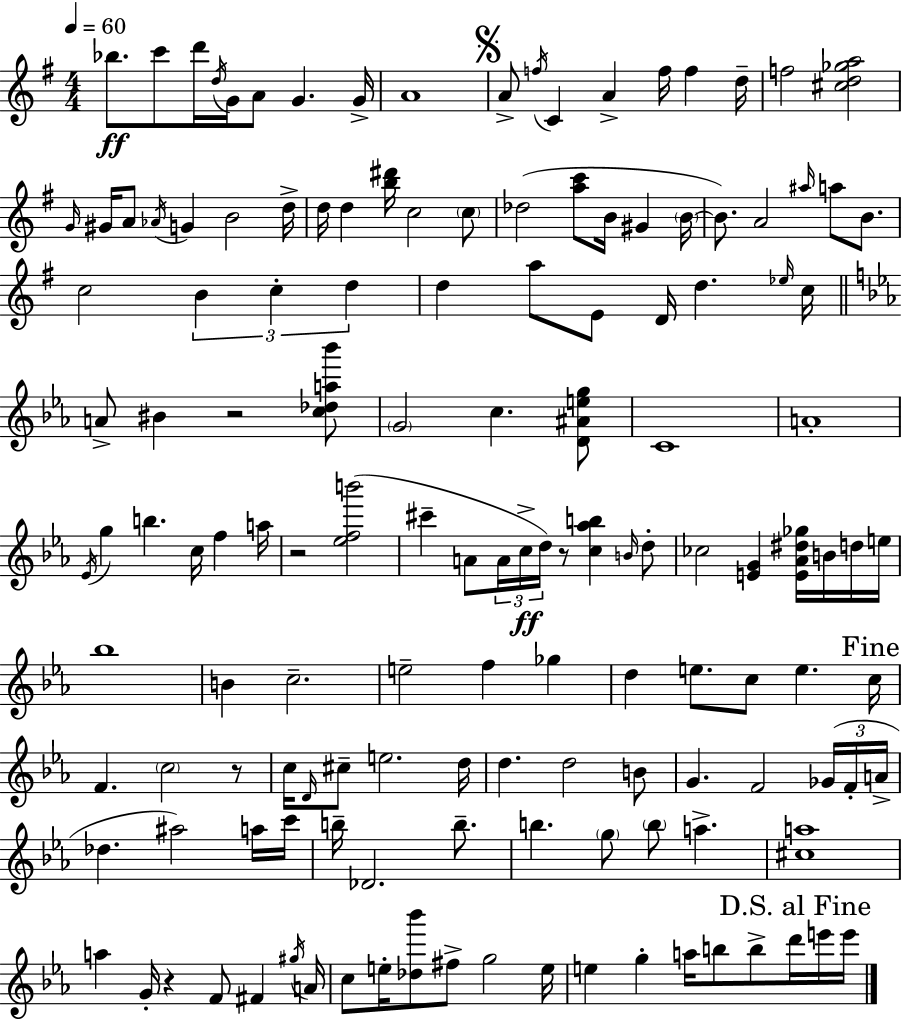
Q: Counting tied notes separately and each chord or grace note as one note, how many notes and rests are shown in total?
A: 143